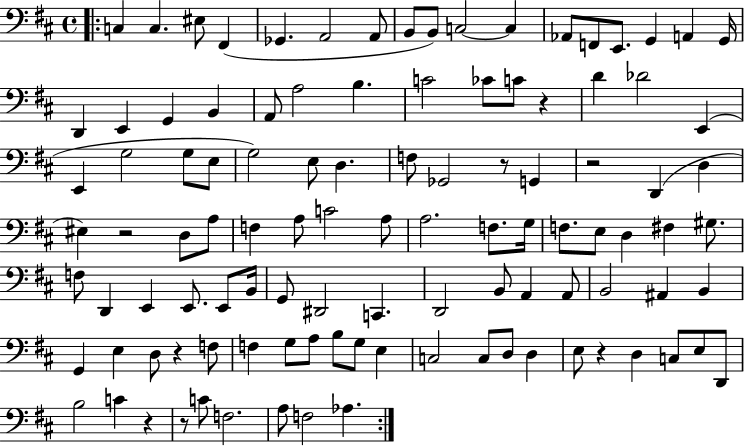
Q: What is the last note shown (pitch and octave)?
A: Ab3